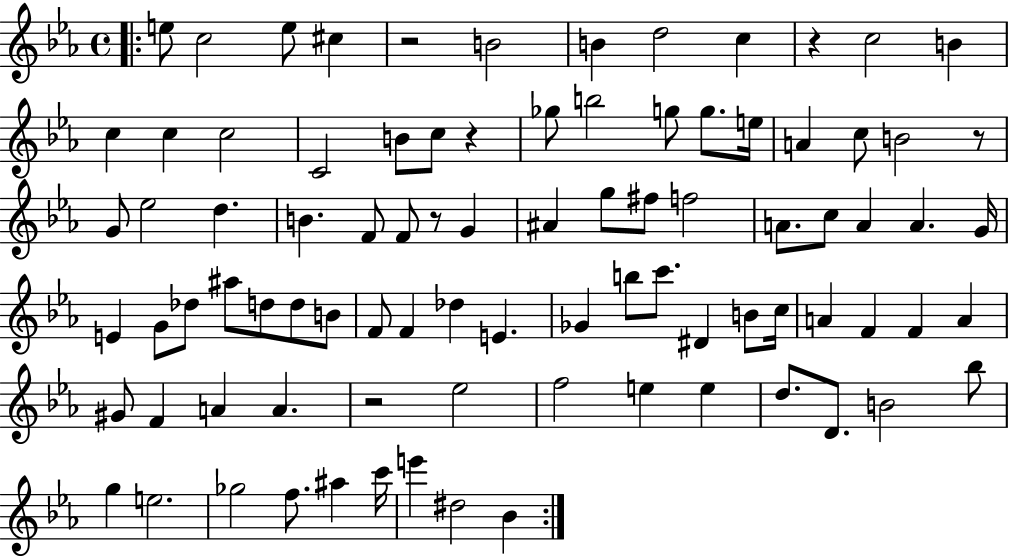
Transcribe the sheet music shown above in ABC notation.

X:1
T:
M:C
L:1/8
K:Eb
|: =e c4 =e ^c2 | z4 =B4 | =B2 d4 c2 | z2 c4 =B2 |
c2 c2 c4 | C4 =B c z2 | _g =b4 =g =g3/2 =e/2 | =A2 c =B4 z |
G e4 d3 | =B3 F F z G2 | ^A2 g ^f =f4 | =A3/2 c =A2 =A3 G/2 |
=E2 G _d ^a =d =d =B | F F2 _d2 =E3 | _G2 =b c'3/2 ^D2 =B c/2 | =A2 F2 F2 =A2 |
^G F2 =A2 =A3 | z4 e4 | f4 =e2 =e2 | d3/2 D3/2 =B4 _b |
g2 =e6 | _g4 f3/2 ^a2 c'/2 | =e'2 ^d4 B2 :|